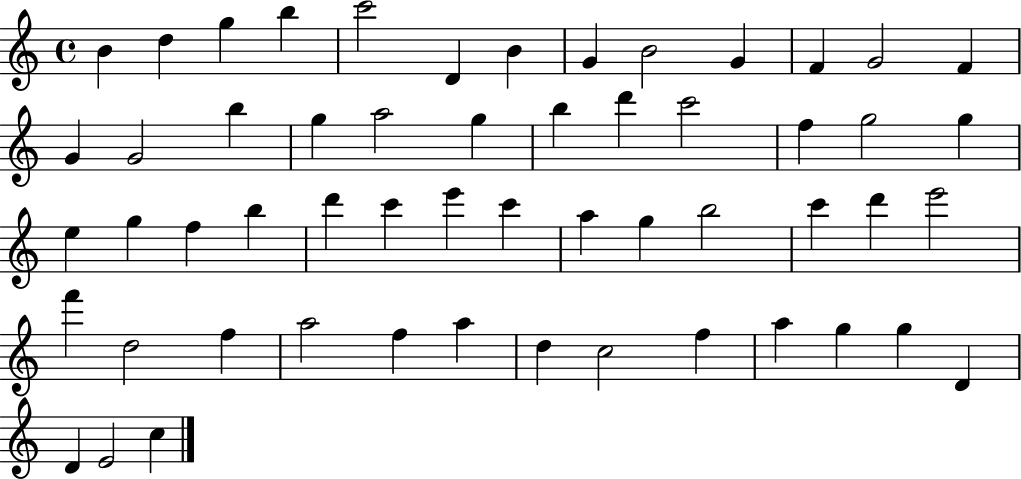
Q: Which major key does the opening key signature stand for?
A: C major